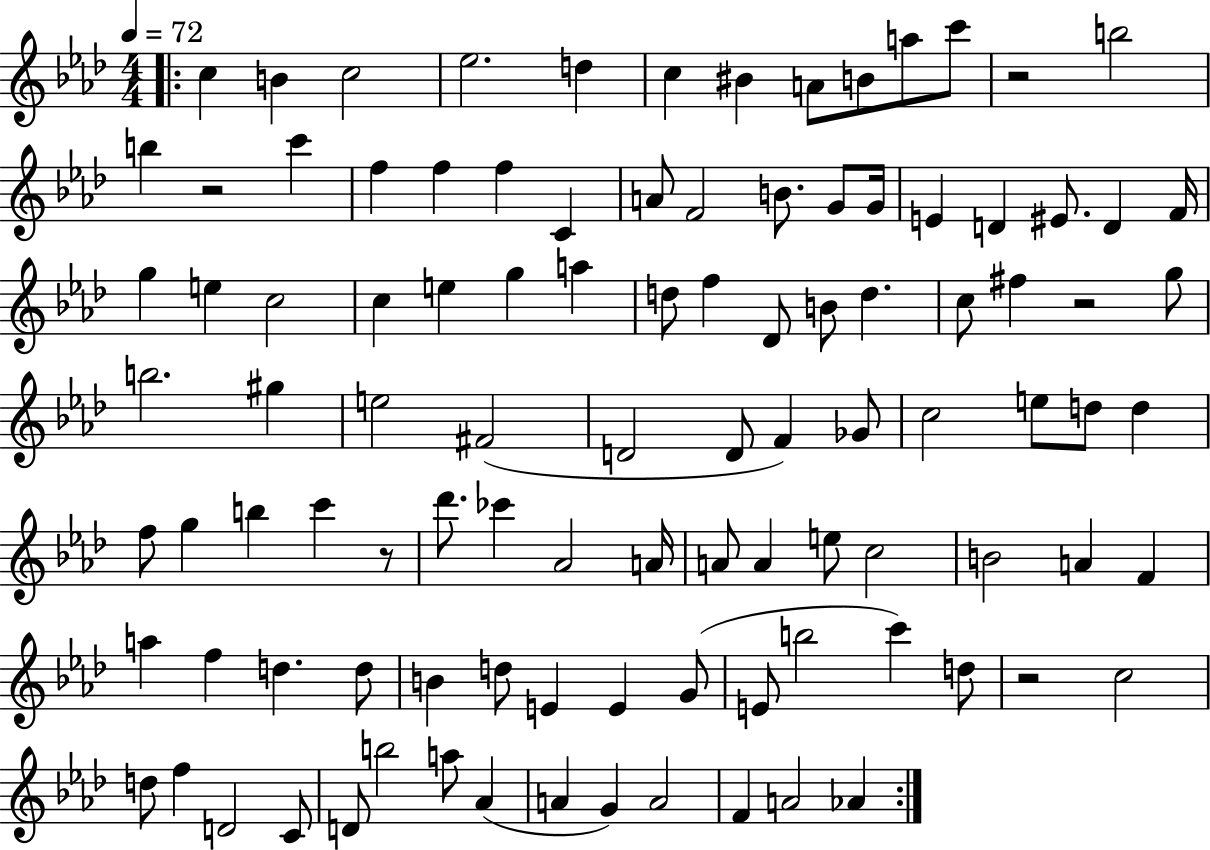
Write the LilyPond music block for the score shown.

{
  \clef treble
  \numericTimeSignature
  \time 4/4
  \key aes \major
  \tempo 4 = 72
  \repeat volta 2 { \bar ".|:" c''4 b'4 c''2 | ees''2. d''4 | c''4 bis'4 a'8 b'8 a''8 c'''8 | r2 b''2 | \break b''4 r2 c'''4 | f''4 f''4 f''4 c'4 | a'8 f'2 b'8. g'8 g'16 | e'4 d'4 eis'8. d'4 f'16 | \break g''4 e''4 c''2 | c''4 e''4 g''4 a''4 | d''8 f''4 des'8 b'8 d''4. | c''8 fis''4 r2 g''8 | \break b''2. gis''4 | e''2 fis'2( | d'2 d'8 f'4) ges'8 | c''2 e''8 d''8 d''4 | \break f''8 g''4 b''4 c'''4 r8 | des'''8. ces'''4 aes'2 a'16 | a'8 a'4 e''8 c''2 | b'2 a'4 f'4 | \break a''4 f''4 d''4. d''8 | b'4 d''8 e'4 e'4 g'8( | e'8 b''2 c'''4) d''8 | r2 c''2 | \break d''8 f''4 d'2 c'8 | d'8 b''2 a''8 aes'4( | a'4 g'4) a'2 | f'4 a'2 aes'4 | \break }
}